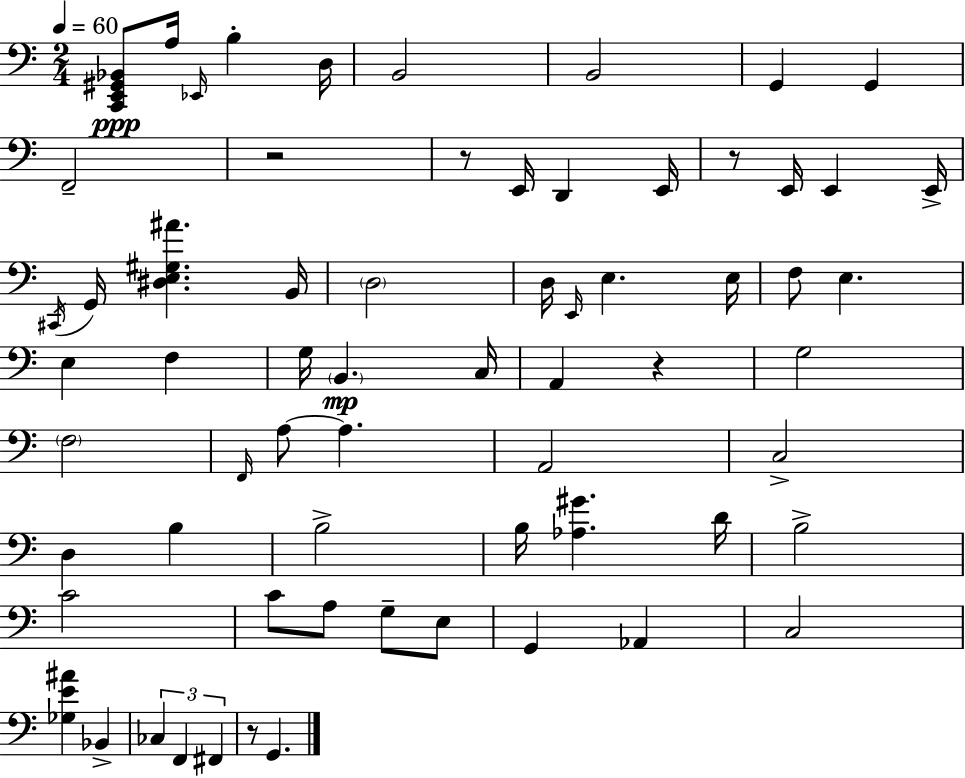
X:1
T:
M:2/4
L:1/8
Q:1/4=60
K:Am clef=bass
!ppp![C,,E,,^G,,_B,,] A,/2 {_E,,/2} .=B,2 D,/2 | B,,4 | B,,4 | G,,2 G,,2 |
!tenuto!F,,4 | z4 | z E,,/2 D,,2 E,,/2 | z E,,/2 E,,2 !accent!E,,/2 |
{/^C,,/2} G,,/2 [^D,E,^G,^A]3 B,,/2 | D,4 | D,/2 {E,,/2} E,3 E,/2 | F, E,3 |
E,2 F,2 | G,/2 !mp!B,,3 C,/2 | A,,2 z2 | G,4 |
F,4 | {F,,/2} A,- A,3 | A,,4 | !accent!C,4 |
D,2 B,2 | !accent!B,4 | B,/2 [_A,^G]3 D/2 | !accent!B,4 |
C4 | C A, !tenuto!G, E, | G,,2 _A,,2 | C,4 |
[_G,E^A]2 !accent!_B,,2 | (3_C,2 F,,2 ^F,,2 | z G,,3 |]